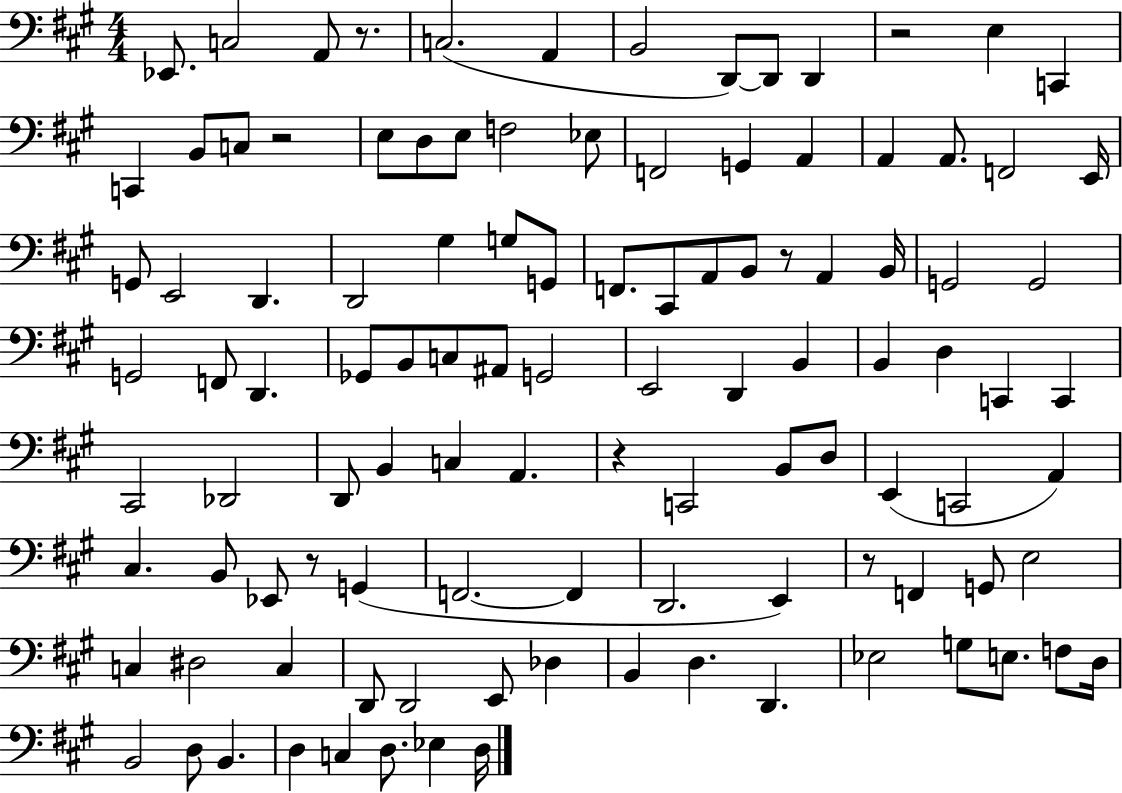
Eb2/e. C3/h A2/e R/e. C3/h. A2/q B2/h D2/e D2/e D2/q R/h E3/q C2/q C2/q B2/e C3/e R/h E3/e D3/e E3/e F3/h Eb3/e F2/h G2/q A2/q A2/q A2/e. F2/h E2/s G2/e E2/h D2/q. D2/h G#3/q G3/e G2/e F2/e. C#2/e A2/e B2/e R/e A2/q B2/s G2/h G2/h G2/h F2/e D2/q. Gb2/e B2/e C3/e A#2/e G2/h E2/h D2/q B2/q B2/q D3/q C2/q C2/q C#2/h Db2/h D2/e B2/q C3/q A2/q. R/q C2/h B2/e D3/e E2/q C2/h A2/q C#3/q. B2/e Eb2/e R/e G2/q F2/h. F2/q D2/h. E2/q R/e F2/q G2/e E3/h C3/q D#3/h C3/q D2/e D2/h E2/e Db3/q B2/q D3/q. D2/q. Eb3/h G3/e E3/e. F3/e D3/s B2/h D3/e B2/q. D3/q C3/q D3/e. Eb3/q D3/s